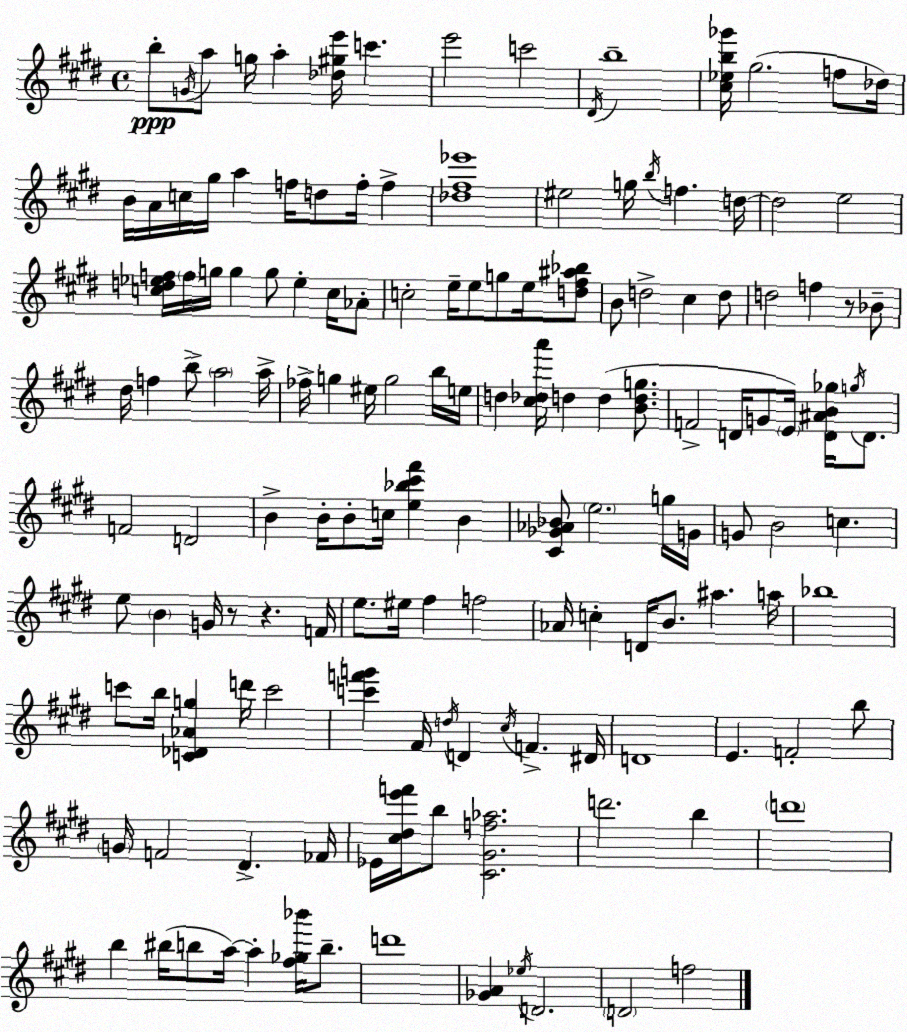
X:1
T:
M:C
L:1/8
K:E
!ppp!.b {/=G/2} a =g/2 .a2 [_d^ge']/2 =c'3 | e'4 =c'4 | {/D/2} !tenuto!b8 | [c_eb_g']/2 (^g6 =f _d/2) |
B/2 A/2 =c/2 g/2 a2 =f/2 =d .=f/2 !accent!=f2 | [_df_e']8 | ^e4 =g/2 {/b/2} =f3 =d/2- | =d4 e4 |
[=c=d_e=f]/2 =f/2 =g/2 =g2 =g ._e2 =c/2 ._A | .=c4 !tenuto!e/2 e =g e/2 [=df^a_b] | B !accent!=d4 c2 =d | =d4 =f2 z !tenuto!_B |
d/2 =f2 !accent!b a4 !accent!a/2 | !accent!_f/2 =g2 ^e/2 =g4 b/2 =e/2 | =d2 [c_da']/2 =d2 (=d2 [B=d=g]3/2 | !accent!=F4 =D/2 =G E/2) [=D^AB_g]/2 {/=g/2} =D3/2 |
=F4 =D4 | !accent!B2 .B/2 .B =c/2 [e_b^c'f']2 =B2 | [C_G_A_B] e6 =g/2 =G/2 | =G B4 =c3 |
e B2 =G/2 z z3 =F/2 | e3/2 ^e/2 f2 =f4 | _A/2 .=c2 =D/2 B3/2 ^a3 =a/2 | _b8 |
=c' b/2 [=C_D_A=g]2 =d'/2 =c'4 | [=c'=f'=g']2 ^F/2 {/=d/2} =D2 {/^c/2} !accent!=F3 ^D/2 | =D8 | E3 .=F4 b |
=G/2 =F4 !accent!D3 _F/2 | _E/2 [cd=e'=f']/2 b [CG=f_a]6 | =d'6 b2 | =d'8 |
b2 (^b/2 =b a/2-) .a2 [f_g_b']/2 !tenuto!=b3/2 | =d'8 | [_GA]2 {/_e/2} =D6 | =D4 =f4 |]